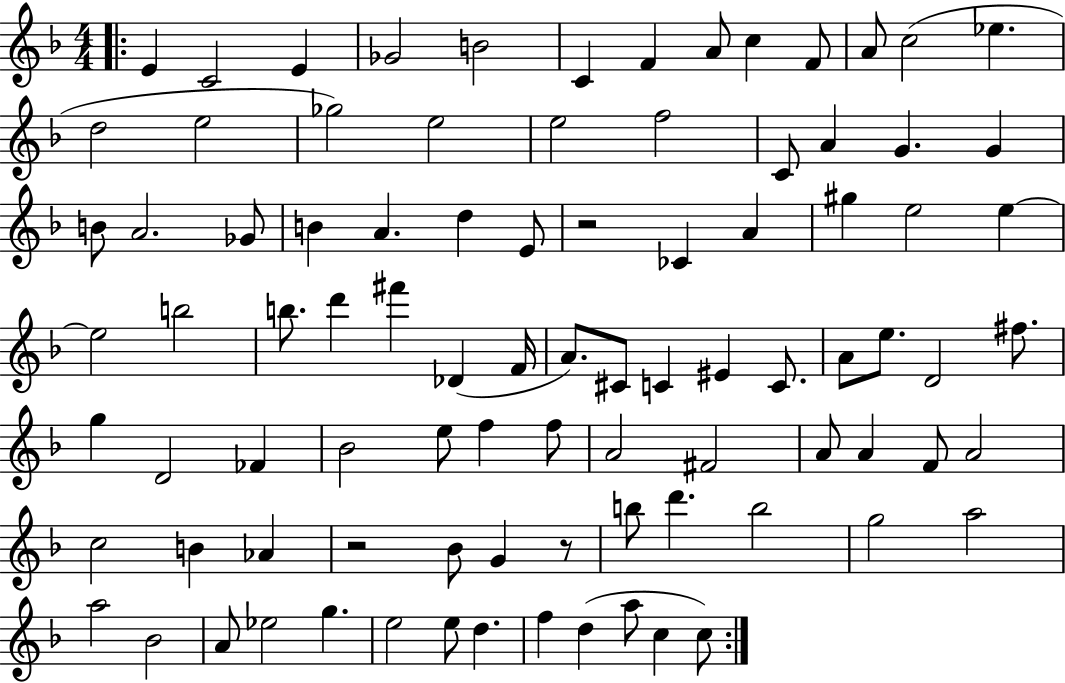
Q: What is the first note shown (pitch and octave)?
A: E4